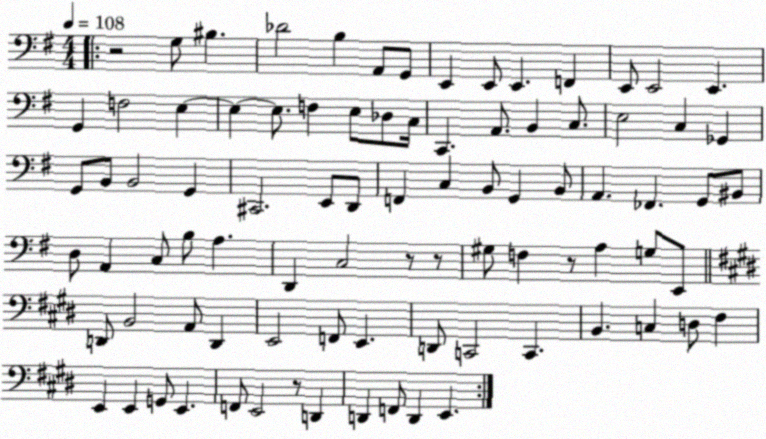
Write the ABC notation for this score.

X:1
T:
M:4/4
L:1/8
Q:1/4=108
K:G clef=bass
|: z4 G, ^B,3 | _D4 B,2 A,, G,, | E,,2 E,, E,,3 =F,,2 | E,, E,,4 E,,3 |
G,,2 =F,4 E,2- | E,2- E,3/2 =F,2 E, _D, C,/2 | C,,3 A,,3/2 B,,2 C,3/2 | E,4 C,2 _G,,2 |
G,, B,, B,,4 G,,2 | ^C,,6 E,, D,, | =F,,2 C,2 B,, G,,2 B,, | A,,3 _F,,3 G,, ^B,, |
D, A,,2 C, B, A,3 | D,,2 C,4 z z | ^G, =F,2 z A,2 =G, E,, ||
K:E clef=bass
=D,, B,,4 A,, =D,,2 | E,,4 =F,, E,,3 | =D,, =C,,4 =C,,3 | B,,3 =C,2 =D, F,2 |
E,,2 E,,2 =G,, E,,3 | =F,, E,,4 z =D,,2 | =D,,2 =F,, =D,,2 E,,3 :|